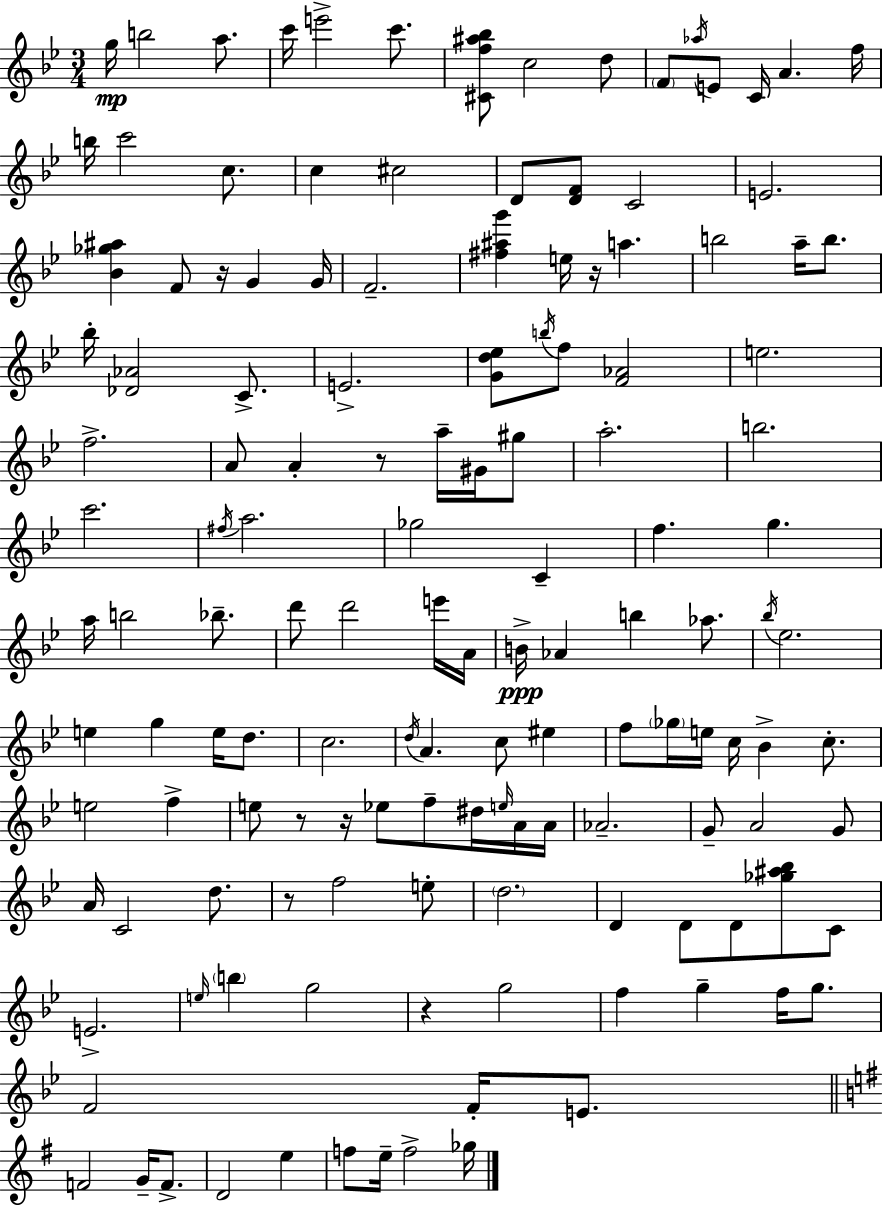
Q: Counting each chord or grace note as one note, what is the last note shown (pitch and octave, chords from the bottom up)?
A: Gb5